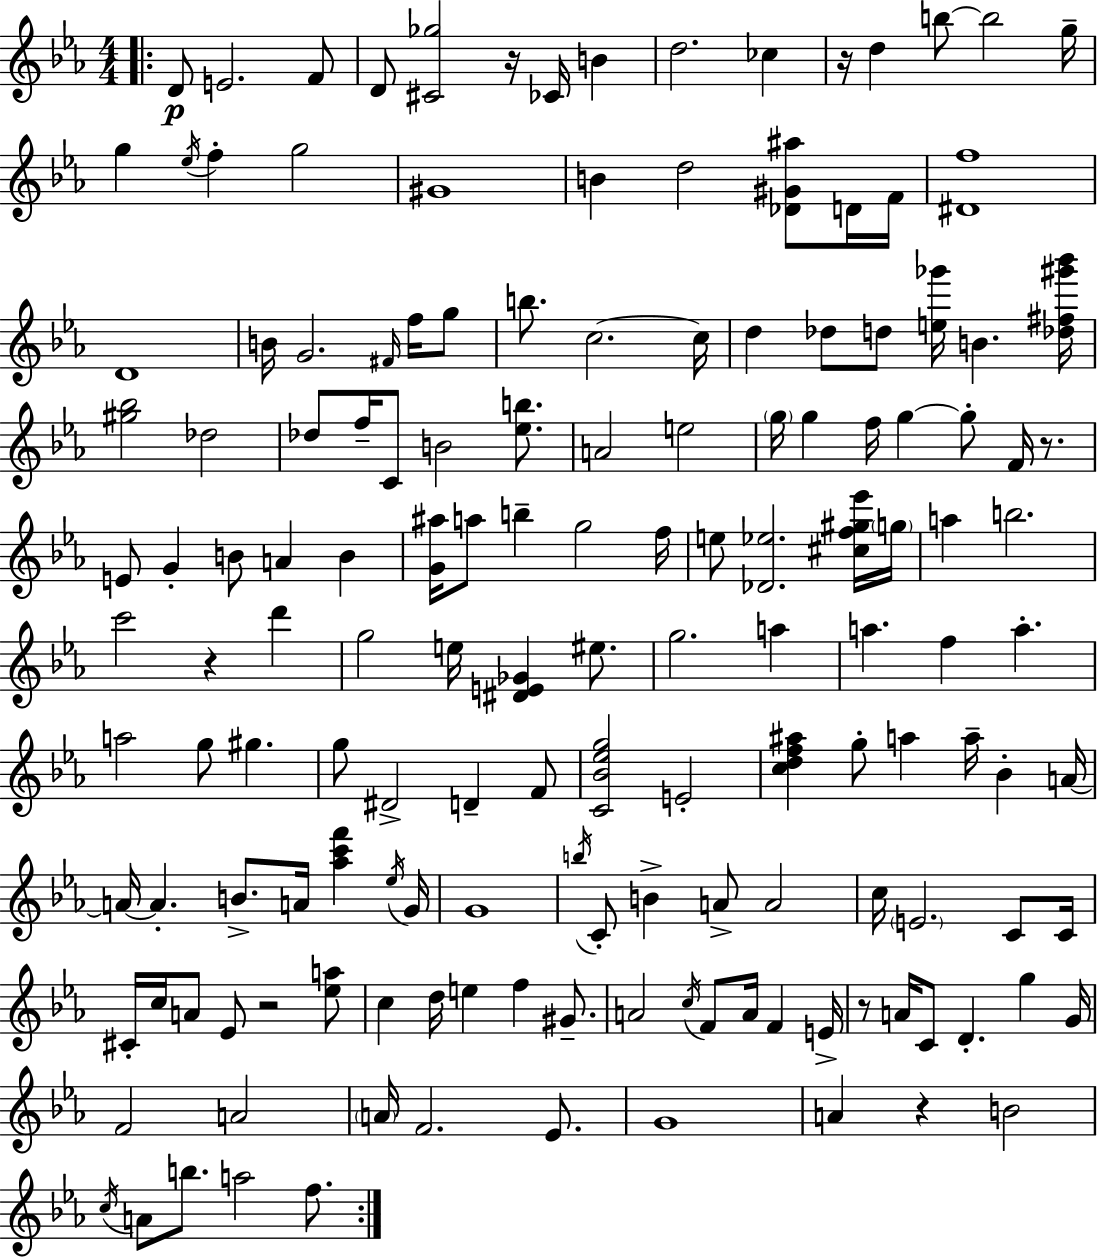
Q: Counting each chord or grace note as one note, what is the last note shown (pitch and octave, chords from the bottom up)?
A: F5